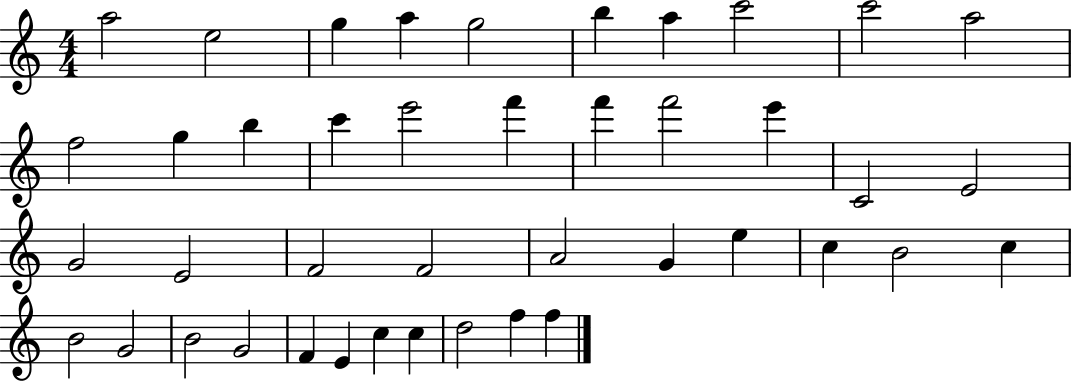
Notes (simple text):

A5/h E5/h G5/q A5/q G5/h B5/q A5/q C6/h C6/h A5/h F5/h G5/q B5/q C6/q E6/h F6/q F6/q F6/h E6/q C4/h E4/h G4/h E4/h F4/h F4/h A4/h G4/q E5/q C5/q B4/h C5/q B4/h G4/h B4/h G4/h F4/q E4/q C5/q C5/q D5/h F5/q F5/q